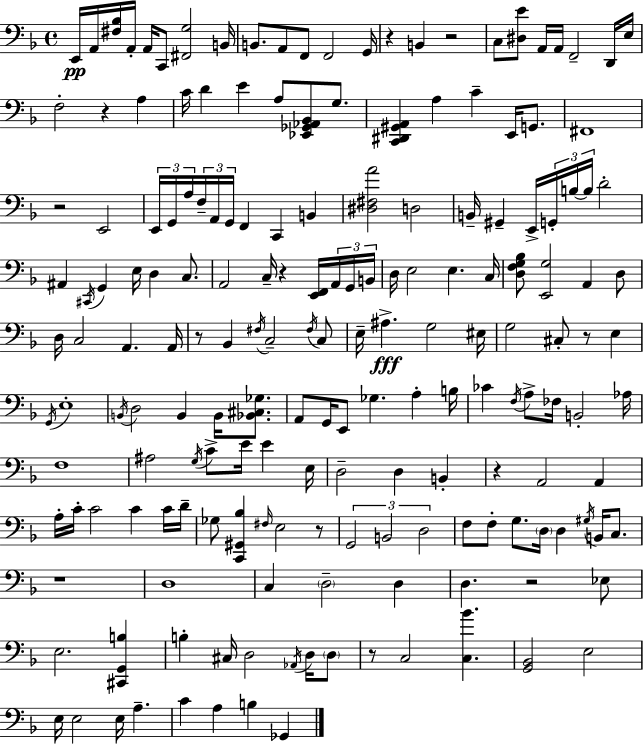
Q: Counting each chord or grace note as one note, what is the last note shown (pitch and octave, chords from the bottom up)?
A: Gb2